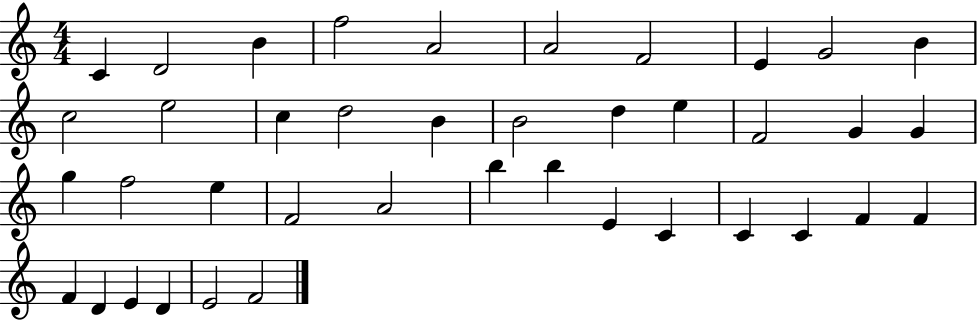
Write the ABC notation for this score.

X:1
T:
M:4/4
L:1/8
K:C
C2 D4 B2 | f4 A4 | A4 F4 | E2 G4 B2 |
c4 e4 | c2 d4 B2 | B4 d2 e2 | F4 G2 G2 |
g2 f4 e2 | F4 A4 | b2 b2 E2 C2 | C2 C2 F2 F2 |
F2 D2 E2 D2 | E4 F4 |]